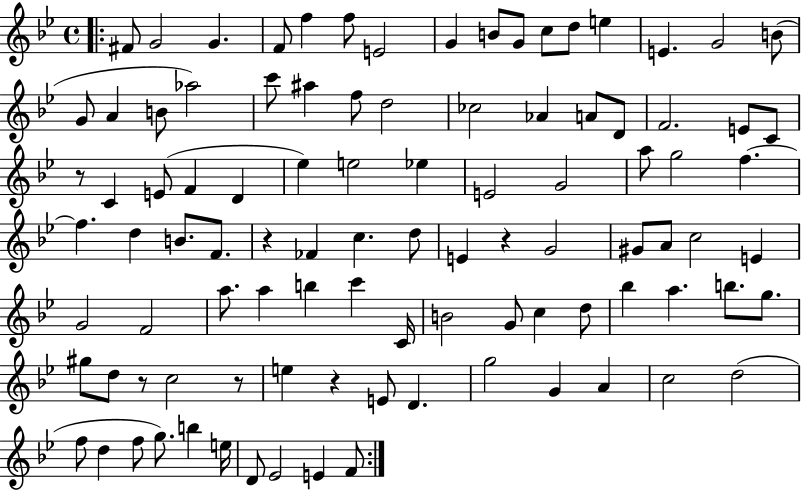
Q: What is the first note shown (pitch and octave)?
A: F#4